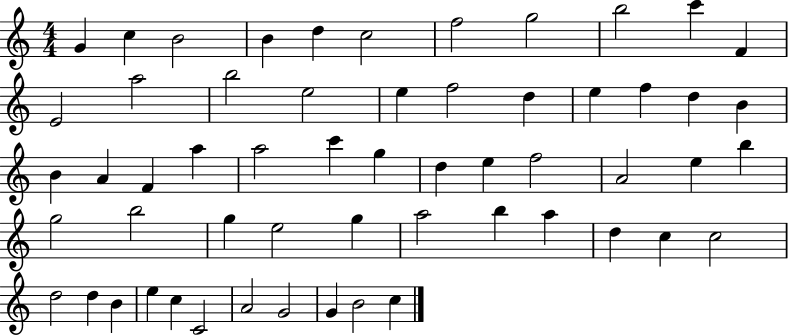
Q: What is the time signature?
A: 4/4